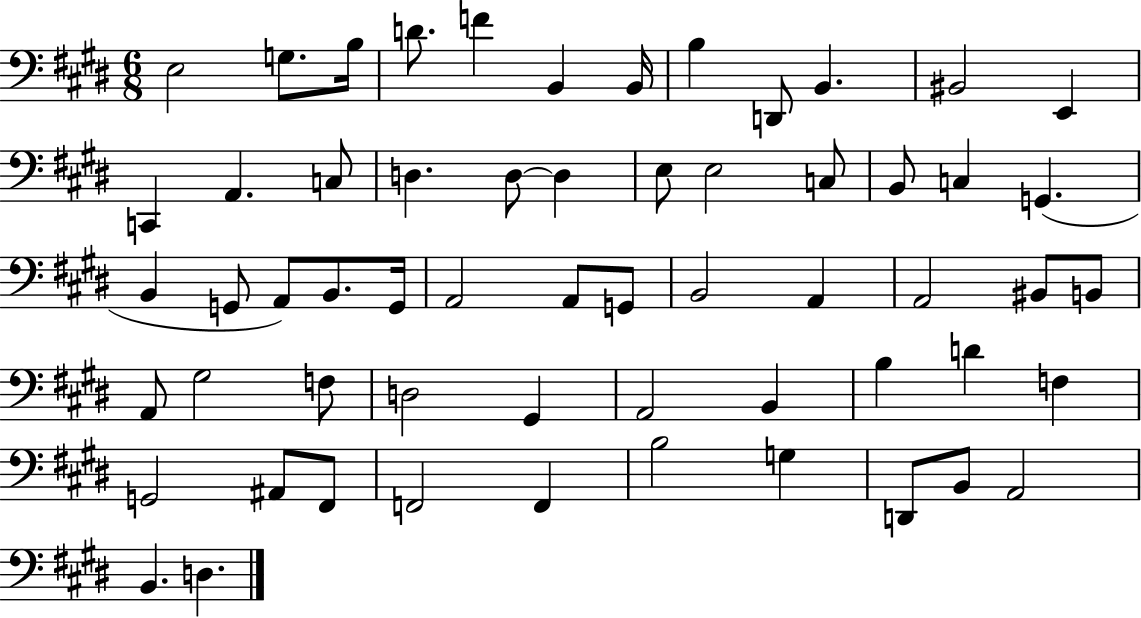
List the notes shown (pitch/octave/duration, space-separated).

E3/h G3/e. B3/s D4/e. F4/q B2/q B2/s B3/q D2/e B2/q. B#2/h E2/q C2/q A2/q. C3/e D3/q. D3/e D3/q E3/e E3/h C3/e B2/e C3/q G2/q. B2/q G2/e A2/e B2/e. G2/s A2/h A2/e G2/e B2/h A2/q A2/h B#2/e B2/e A2/e G#3/h F3/e D3/h G#2/q A2/h B2/q B3/q D4/q F3/q G2/h A#2/e F#2/e F2/h F2/q B3/h G3/q D2/e B2/e A2/h B2/q. D3/q.